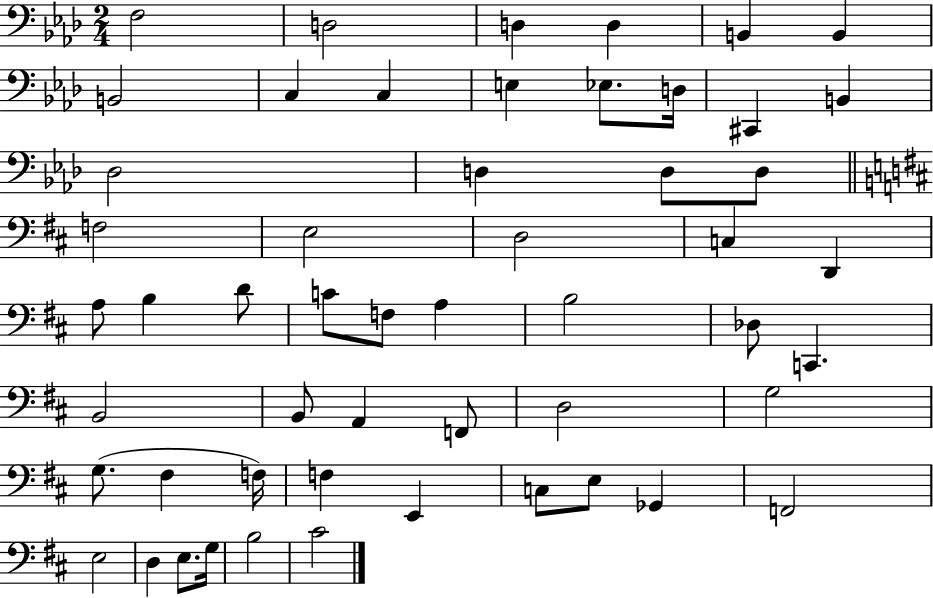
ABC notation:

X:1
T:
M:2/4
L:1/8
K:Ab clef=bass
F,4 | =D,4 | =D,2 =D,2 | =B,,2 =B,,2 |
=B,,4 | C,2 C,2 | =E,2 _E,3/2 =D,/2 | ^C,,2 =B,,2 |
D,4 | =D,2 =D, =D, ||
K:D clef=bass
=F,4 | E,4 | D,4 | =C,2 D,,2 |
A, B,2 D | =C =F, A,2 | B,4 | _D, =C,,3 |
B,,4 | B,, A,,2 =F,, | D,4 | G,4 |
(G,3/2 F,2 =F,/2) | =F,2 E,,2 | =C, E, _G,,2 | =F,,4 |
E,4 | D,2 E,3/2 G,/2 | B,4 | C4 |]